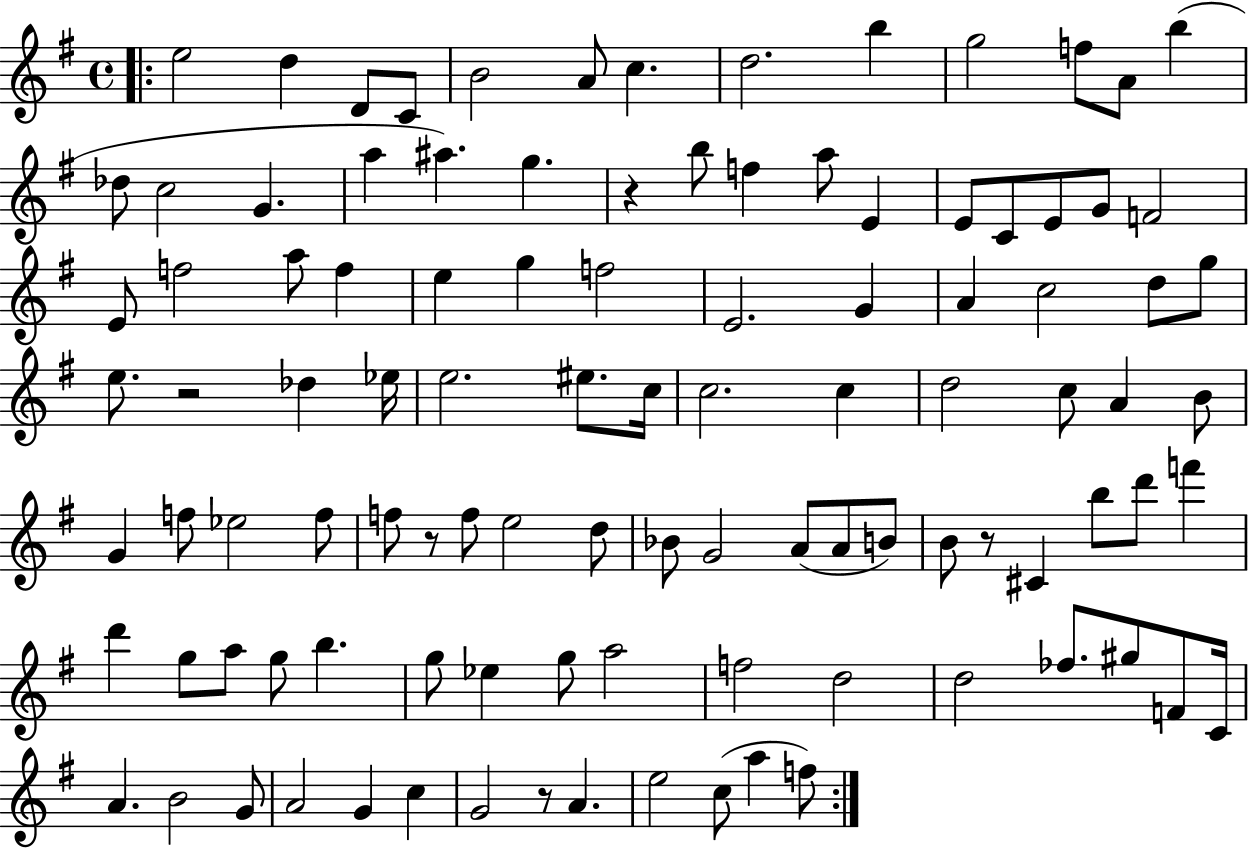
X:1
T:
M:C
L:1/8
K:G
|: e4 d2 D C | B4 A c3 | d6 b2 | g4 =f A (b2 |
_d c4 G3 | a2 ^a3) g3 | z2 b =f2 a E2 | E C E G =F4 |
E =f4 a =f2 | e2 g2 =f4 | E6 G2 | A2 c4 d g |
e3/2 z4 _d2 _e/2 | e6 ^e3/2 c/2 | c6 c2 | d4 c A2 B |
G2 =f _e4 =f | =f z =f e4 d | _B G4 (A A =B) | B z ^C2 b d' =f'2 |
d'2 g a g b3 | g _e2 g a4 | =f4 d4 | d4 _f3/2 ^g =F C/2 |
A3 B4 G | A4 G2 c2 | G4 z A3 | e4 (c a2 =f) :|